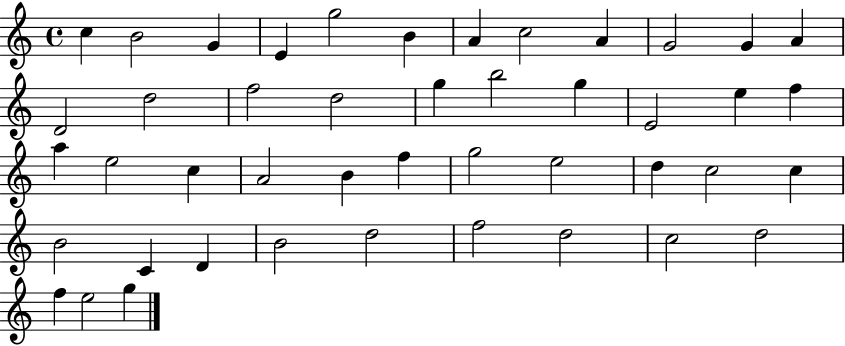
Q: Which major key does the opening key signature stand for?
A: C major